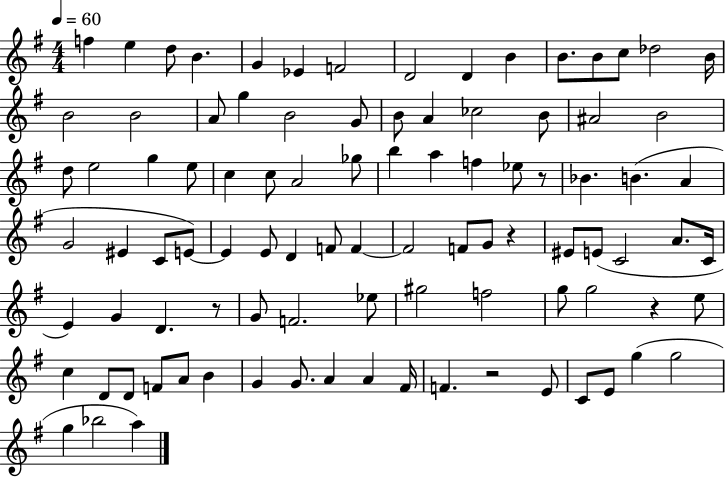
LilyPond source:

{
  \clef treble
  \numericTimeSignature
  \time 4/4
  \key g \major
  \tempo 4 = 60
  f''4 e''4 d''8 b'4. | g'4 ees'4 f'2 | d'2 d'4 b'4 | b'8. b'8 c''8 des''2 b'16 | \break b'2 b'2 | a'8 g''4 b'2 g'8 | b'8 a'4 ces''2 b'8 | ais'2 b'2 | \break d''8 e''2 g''4 e''8 | c''4 c''8 a'2 ges''8 | b''4 a''4 f''4 ees''8 r8 | bes'4. b'4.( a'4 | \break g'2 eis'4 c'8 e'8~) | e'4 e'8 d'4 f'8 f'4~ | f'2 f'8 g'8 r4 | eis'8 e'8( c'2 a'8. c'16 | \break e'4) g'4 d'4. r8 | g'8 f'2. ees''8 | gis''2 f''2 | g''8 g''2 r4 e''8 | \break c''4 d'8 d'8 f'8 a'8 b'4 | g'4 g'8. a'4 a'4 fis'16 | f'4. r2 e'8 | c'8 e'8 g''4( g''2 | \break g''4 bes''2 a''4) | \bar "|."
}